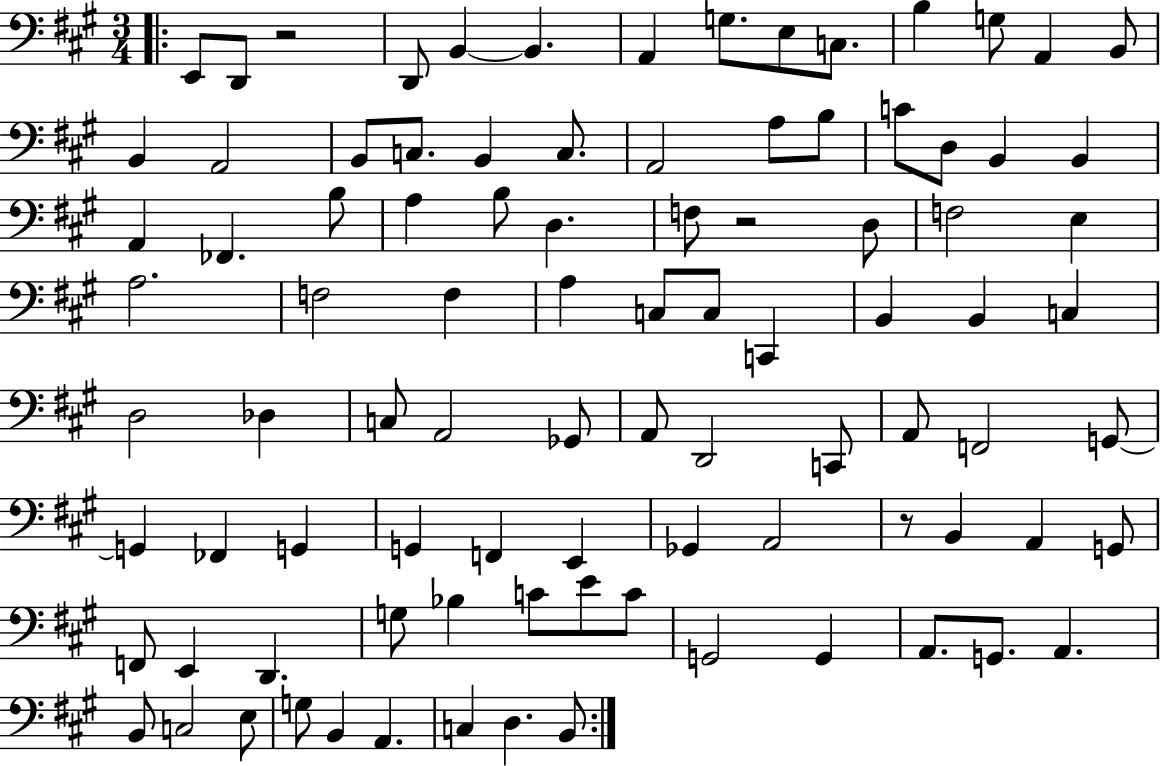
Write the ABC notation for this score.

X:1
T:
M:3/4
L:1/8
K:A clef=bass
|: E,, D,, z4 | D,, B,,2- B,,3 | A,,2 =G,3/2 E, =C,3/2 | B,2 =G, A,,2 B,, |
B,,2 A,,4 | B,, =C,3/2 B,,2 =C,3/2 | A,,4 A, B, | =C D, B,,2 B,,2 |
A,,2 _F,,3 B, | A,2 B, D,3 | =F, z4 D, | =F,4 E,2 |
A,6 | =F,4 =F,2 | A,2 =C, =C, =C,,2 | B,,2 B,,2 =C,2 |
D,4 _D,2 | =C, A,,4 _G,, | A,, D,,4 =C,, | A,, =F,,4 =G,,- |
=G,,2 _F,,2 =G,,2 | =G,,2 =F,,2 E,,2 | _G,,2 A,,4 | z B,,2 A,,2 =G,, |
=F,, E,,2 D,,3 | =G, _B,2 =C E =C | =G,,4 =G,,2 | A,,3/2 =G,,3/2 A,,3 |
B,, =C,4 E, | =G, B,,2 A,,3 | =C,2 D,3 B,, :|